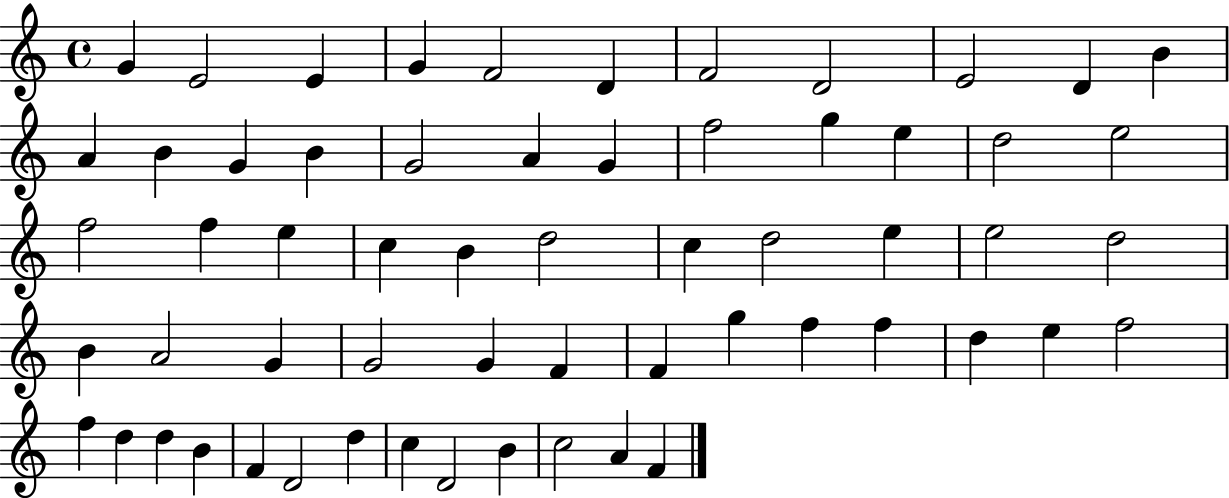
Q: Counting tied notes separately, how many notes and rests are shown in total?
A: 60